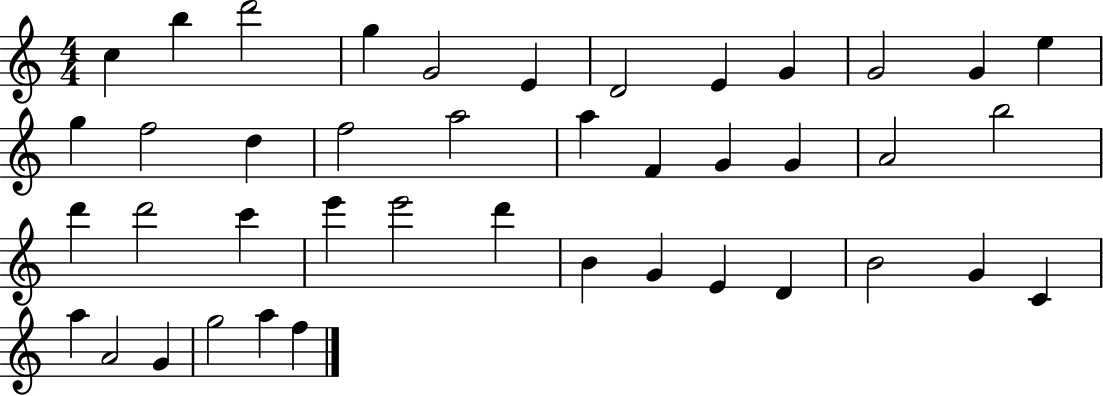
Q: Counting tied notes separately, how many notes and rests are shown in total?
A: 42